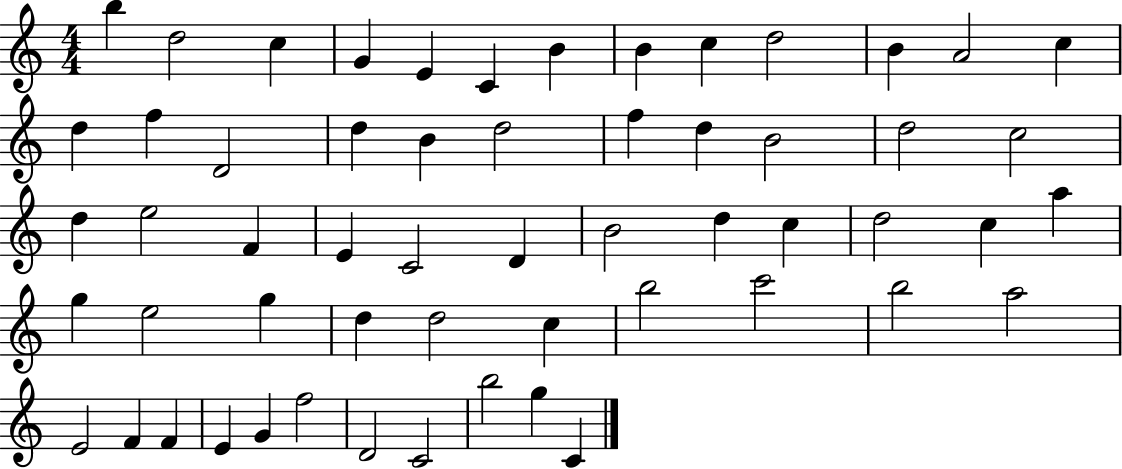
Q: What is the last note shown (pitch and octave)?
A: C4